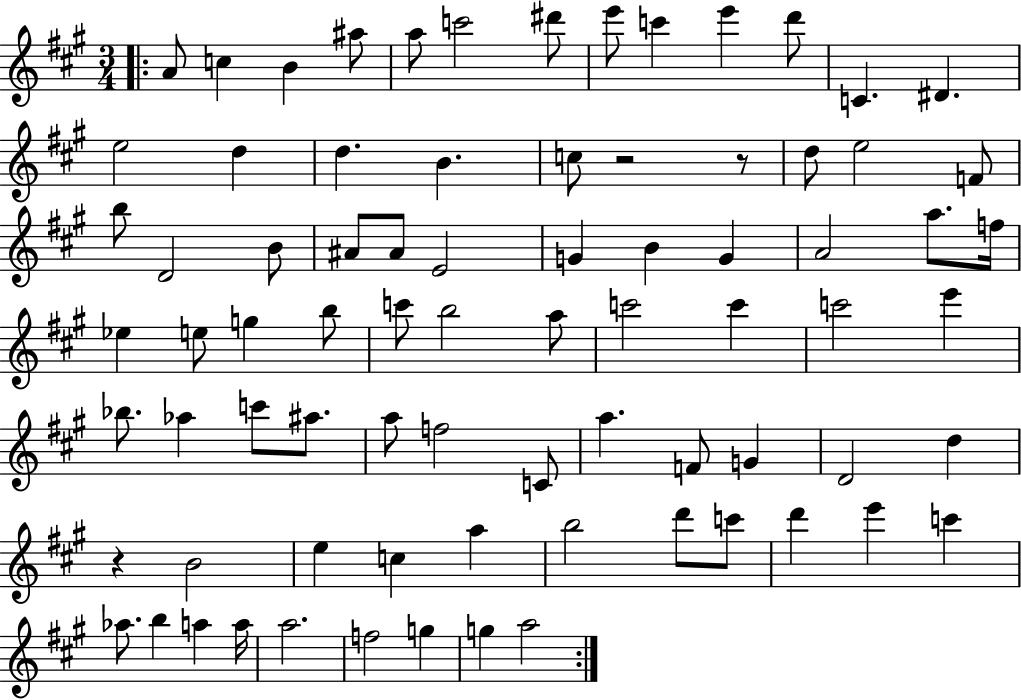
X:1
T:
M:3/4
L:1/8
K:A
|: A =c2 B2 ^a | a =c'4 ^d' | e' =c'2 e'2 d' | =C3 ^D3 |
e4 d2 | d3 B3 | =c z4 z | d e4 =F |
b D4 B | ^A ^A E4 | =G2 B2 =G2 | A4 a3/2 =f/2 |
_e2 =e =g2 b | =c' b4 a | =c'4 =c'2 | =c'4 e'2 |
_b3/2 _a2 =c' ^a3/2 | a =f4 =C | a3 =F =G2 | D4 d2 |
z2 B4 | e2 =c2 a2 | b4 d' =c' | d'2 e'2 =c'2 |
_a3/2 b2 =a2 =a/2 | a6 | =f4 =g2 | =g2 a4 :|